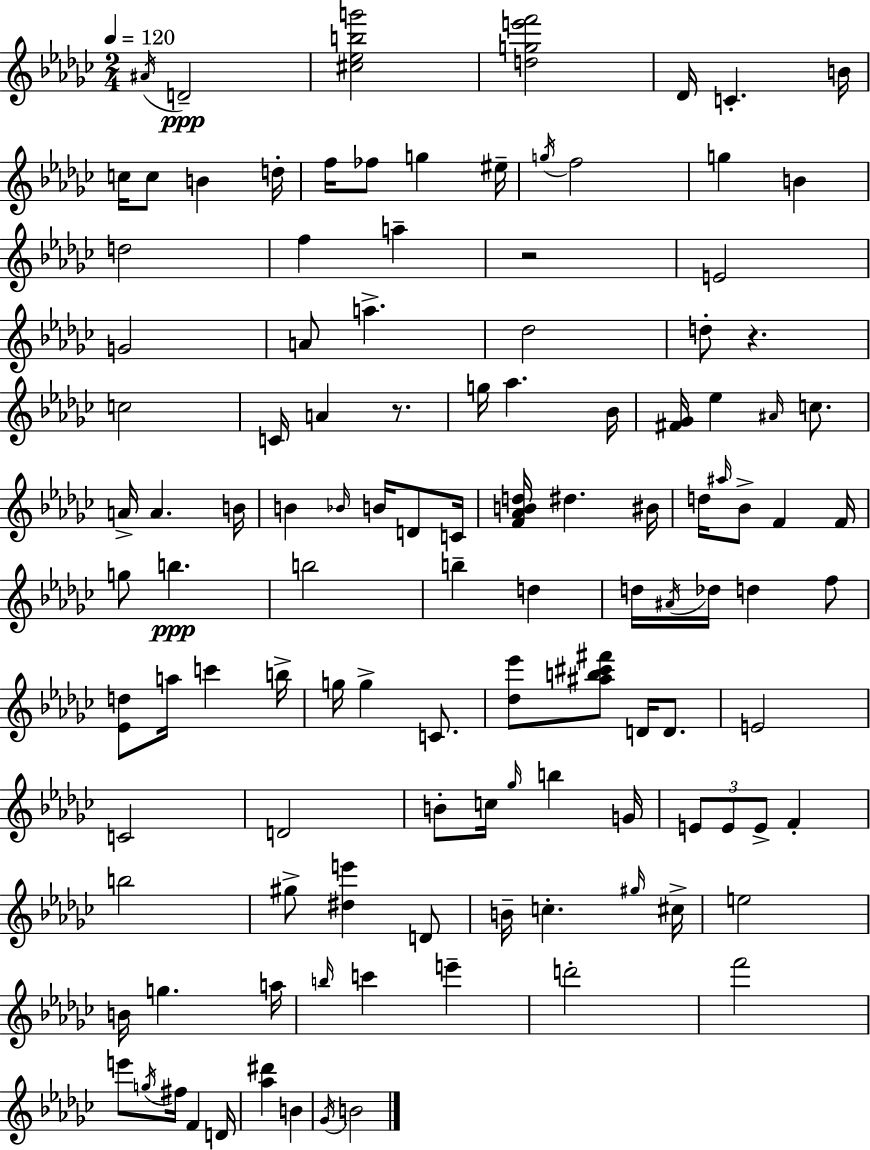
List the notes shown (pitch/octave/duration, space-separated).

{A#4/s} D4/h [C#5,Eb5,B5,G6]/h [D5,G5,E6,F6]/h Db4/s C4/q. B4/s C5/s C5/e B4/q D5/s F5/s Fb5/e G5/q E#5/s {G5/s} F5/h G5/q B4/q D5/h F5/q A5/q R/h E4/h G4/h A4/e A5/q. Db5/h D5/e R/q. C5/h C4/s A4/q R/e. G5/s Ab5/q. Bb4/s [F#4,Gb4]/s Eb5/q {A#4/s} C5/e. A4/s A4/q. B4/s B4/q {Bb4/s} B4/s D4/e C4/s [F4,Ab4,B4,D5]/s D#5/q. B#4/s D5/s {A#5/s} Bb4/e F4/q F4/s G5/e B5/q. B5/h B5/q D5/q D5/s {A#4/s} Db5/s D5/q F5/e [Eb4,D5]/e A5/s C6/q B5/s G5/s G5/q C4/e. [Db5,Eb6]/e [A#5,B5,C#6,F#6]/e D4/s D4/e. E4/h C4/h D4/h B4/e C5/s {Gb5/s} B5/q G4/s 3(E4/e E4/e E4/e) F4/q B5/h G#5/e [D#5,E6]/q D4/e B4/s C5/q. {G#5/s} C#5/s E5/h B4/s G5/q. A5/s {B5/s} C6/q E6/q D6/h F6/h E6/e {G5/s} F#5/s F4/q D4/s [Ab5,D#6]/q B4/q {Gb4/s} B4/h